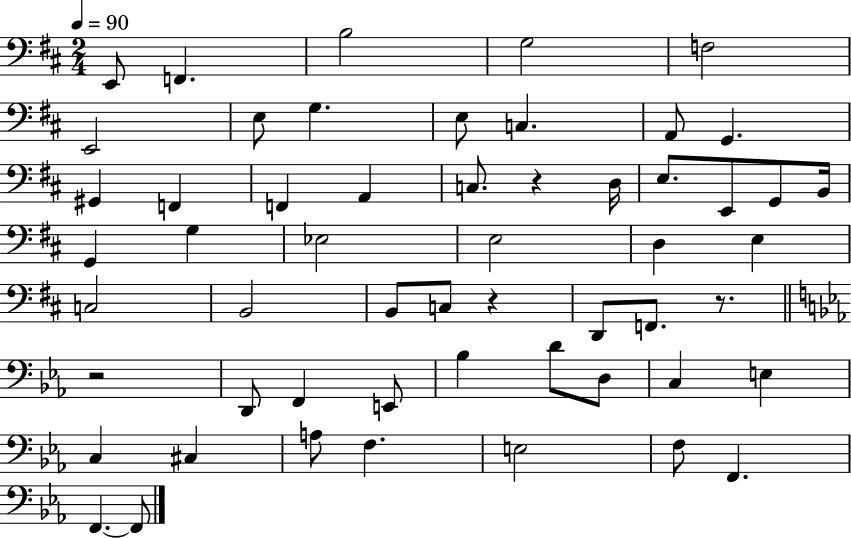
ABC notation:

X:1
T:
M:2/4
L:1/8
Q:1/4=90
K:D clef=bass
E,, =F,,3 | B,4 | G,4 | =F,4 |
E,,4 | E, G,3 | E, =C,3 | A,, G,,3 |
^G,,2 =F,,2 | =F,,2 A,,2 | =C,3/2 z2 D,/2 | E,3/2 E,, G,, B,,/2 |
G,,2 G,2 | _E,4 | E,4 | D,2 E,2 |
=C,4 | B,,4 | B,, =C, z2 | D,, =F,,3/2 z3/2 ||
K:Eb clef=bass
z4 | D,, F,,2 =E,, | B,2 D D, | C,2 =E,2 |
C,2 ^C,2 | =A, F,3 | =E,4 | F, F,,3 |
F,,3- F,, |]